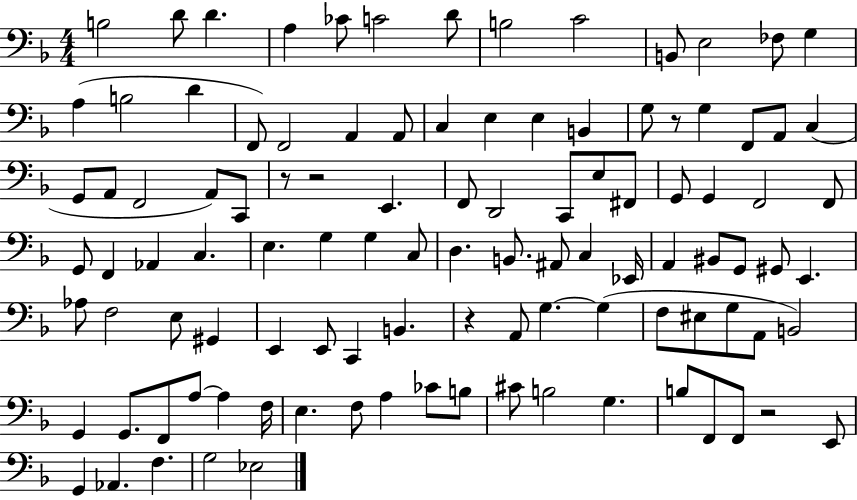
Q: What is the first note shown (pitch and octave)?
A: B3